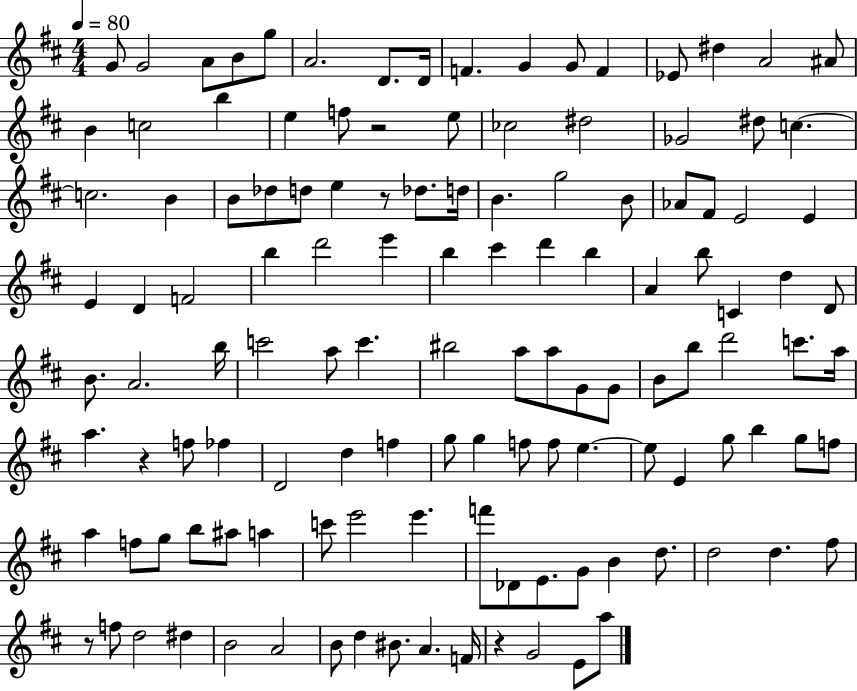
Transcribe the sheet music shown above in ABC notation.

X:1
T:
M:4/4
L:1/8
Q:1/4=80
K:D
G G4 A B g | A6 D3/2 D/2 | =F3 G2 G =F2 | _E ^d2 A4 ^A |
B2 =c4 b2 | e2 =f z4 e | _c4 ^d4 | _G4 ^d =c3- |
=c6 B2 | B _d =d e2 z _d3/2 =d/2 | B3 g4 B | _A F E4 E2 |
E2 D2 =F4 | b2 d'4 e'2 | b2 c'2 d'2 b2 | A2 b =C2 d2 D |
B3/2 A6 b/2 | =c'4 a =c'3 | ^b4 a a G G | B b d'4 =c'3/2 a/2 |
a3 z2 =f _f2 | D4 d2 =f2 | g g2 =f =f e3- | e E2 g b2 g =f |
a2 =f g b ^a =a2 | =c' e'4 e'3 | =f' _D E3/2 G B2 =d3/2 | d4 d3 f |
z =f d4 ^d2 | B4 A4 | B d2 ^B3/2 A3 =F/2 | z2 G4 E a |]